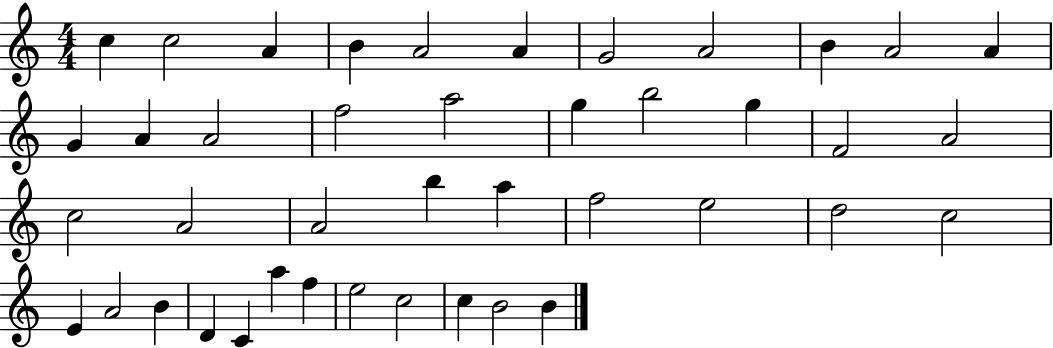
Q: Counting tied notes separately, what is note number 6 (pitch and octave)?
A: A4